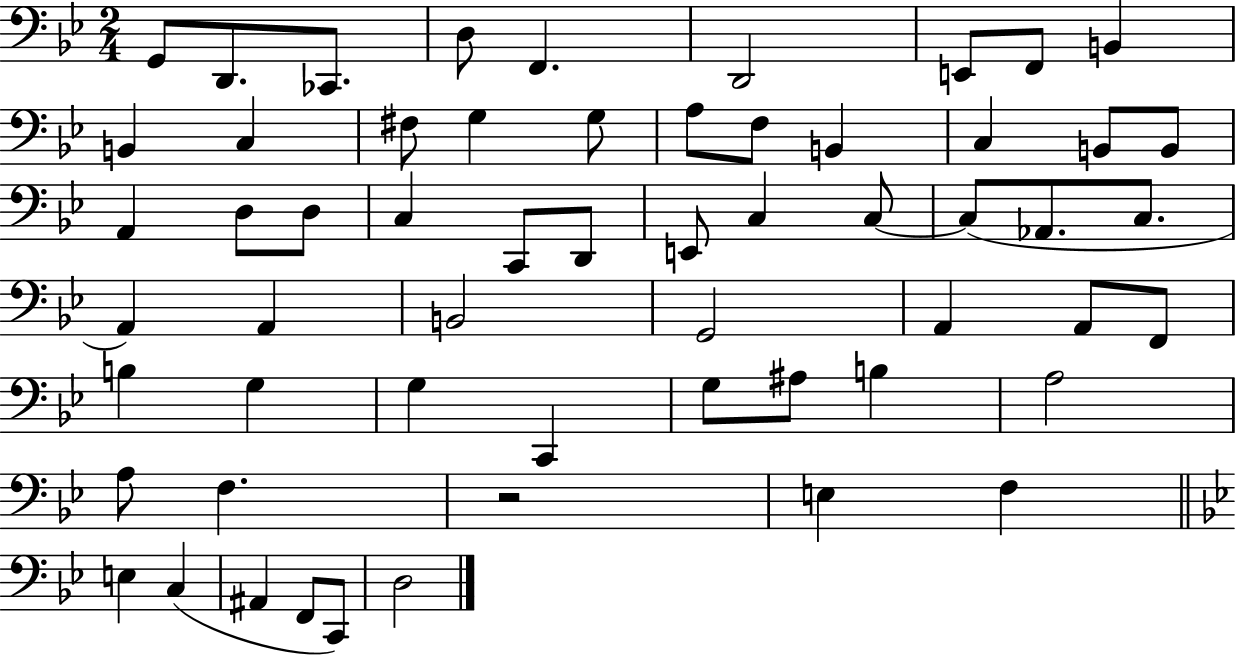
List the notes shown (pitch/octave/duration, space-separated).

G2/e D2/e. Cb2/e. D3/e F2/q. D2/h E2/e F2/e B2/q B2/q C3/q F#3/e G3/q G3/e A3/e F3/e B2/q C3/q B2/e B2/e A2/q D3/e D3/e C3/q C2/e D2/e E2/e C3/q C3/e C3/e Ab2/e. C3/e. A2/q A2/q B2/h G2/h A2/q A2/e F2/e B3/q G3/q G3/q C2/q G3/e A#3/e B3/q A3/h A3/e F3/q. R/h E3/q F3/q E3/q C3/q A#2/q F2/e C2/e D3/h